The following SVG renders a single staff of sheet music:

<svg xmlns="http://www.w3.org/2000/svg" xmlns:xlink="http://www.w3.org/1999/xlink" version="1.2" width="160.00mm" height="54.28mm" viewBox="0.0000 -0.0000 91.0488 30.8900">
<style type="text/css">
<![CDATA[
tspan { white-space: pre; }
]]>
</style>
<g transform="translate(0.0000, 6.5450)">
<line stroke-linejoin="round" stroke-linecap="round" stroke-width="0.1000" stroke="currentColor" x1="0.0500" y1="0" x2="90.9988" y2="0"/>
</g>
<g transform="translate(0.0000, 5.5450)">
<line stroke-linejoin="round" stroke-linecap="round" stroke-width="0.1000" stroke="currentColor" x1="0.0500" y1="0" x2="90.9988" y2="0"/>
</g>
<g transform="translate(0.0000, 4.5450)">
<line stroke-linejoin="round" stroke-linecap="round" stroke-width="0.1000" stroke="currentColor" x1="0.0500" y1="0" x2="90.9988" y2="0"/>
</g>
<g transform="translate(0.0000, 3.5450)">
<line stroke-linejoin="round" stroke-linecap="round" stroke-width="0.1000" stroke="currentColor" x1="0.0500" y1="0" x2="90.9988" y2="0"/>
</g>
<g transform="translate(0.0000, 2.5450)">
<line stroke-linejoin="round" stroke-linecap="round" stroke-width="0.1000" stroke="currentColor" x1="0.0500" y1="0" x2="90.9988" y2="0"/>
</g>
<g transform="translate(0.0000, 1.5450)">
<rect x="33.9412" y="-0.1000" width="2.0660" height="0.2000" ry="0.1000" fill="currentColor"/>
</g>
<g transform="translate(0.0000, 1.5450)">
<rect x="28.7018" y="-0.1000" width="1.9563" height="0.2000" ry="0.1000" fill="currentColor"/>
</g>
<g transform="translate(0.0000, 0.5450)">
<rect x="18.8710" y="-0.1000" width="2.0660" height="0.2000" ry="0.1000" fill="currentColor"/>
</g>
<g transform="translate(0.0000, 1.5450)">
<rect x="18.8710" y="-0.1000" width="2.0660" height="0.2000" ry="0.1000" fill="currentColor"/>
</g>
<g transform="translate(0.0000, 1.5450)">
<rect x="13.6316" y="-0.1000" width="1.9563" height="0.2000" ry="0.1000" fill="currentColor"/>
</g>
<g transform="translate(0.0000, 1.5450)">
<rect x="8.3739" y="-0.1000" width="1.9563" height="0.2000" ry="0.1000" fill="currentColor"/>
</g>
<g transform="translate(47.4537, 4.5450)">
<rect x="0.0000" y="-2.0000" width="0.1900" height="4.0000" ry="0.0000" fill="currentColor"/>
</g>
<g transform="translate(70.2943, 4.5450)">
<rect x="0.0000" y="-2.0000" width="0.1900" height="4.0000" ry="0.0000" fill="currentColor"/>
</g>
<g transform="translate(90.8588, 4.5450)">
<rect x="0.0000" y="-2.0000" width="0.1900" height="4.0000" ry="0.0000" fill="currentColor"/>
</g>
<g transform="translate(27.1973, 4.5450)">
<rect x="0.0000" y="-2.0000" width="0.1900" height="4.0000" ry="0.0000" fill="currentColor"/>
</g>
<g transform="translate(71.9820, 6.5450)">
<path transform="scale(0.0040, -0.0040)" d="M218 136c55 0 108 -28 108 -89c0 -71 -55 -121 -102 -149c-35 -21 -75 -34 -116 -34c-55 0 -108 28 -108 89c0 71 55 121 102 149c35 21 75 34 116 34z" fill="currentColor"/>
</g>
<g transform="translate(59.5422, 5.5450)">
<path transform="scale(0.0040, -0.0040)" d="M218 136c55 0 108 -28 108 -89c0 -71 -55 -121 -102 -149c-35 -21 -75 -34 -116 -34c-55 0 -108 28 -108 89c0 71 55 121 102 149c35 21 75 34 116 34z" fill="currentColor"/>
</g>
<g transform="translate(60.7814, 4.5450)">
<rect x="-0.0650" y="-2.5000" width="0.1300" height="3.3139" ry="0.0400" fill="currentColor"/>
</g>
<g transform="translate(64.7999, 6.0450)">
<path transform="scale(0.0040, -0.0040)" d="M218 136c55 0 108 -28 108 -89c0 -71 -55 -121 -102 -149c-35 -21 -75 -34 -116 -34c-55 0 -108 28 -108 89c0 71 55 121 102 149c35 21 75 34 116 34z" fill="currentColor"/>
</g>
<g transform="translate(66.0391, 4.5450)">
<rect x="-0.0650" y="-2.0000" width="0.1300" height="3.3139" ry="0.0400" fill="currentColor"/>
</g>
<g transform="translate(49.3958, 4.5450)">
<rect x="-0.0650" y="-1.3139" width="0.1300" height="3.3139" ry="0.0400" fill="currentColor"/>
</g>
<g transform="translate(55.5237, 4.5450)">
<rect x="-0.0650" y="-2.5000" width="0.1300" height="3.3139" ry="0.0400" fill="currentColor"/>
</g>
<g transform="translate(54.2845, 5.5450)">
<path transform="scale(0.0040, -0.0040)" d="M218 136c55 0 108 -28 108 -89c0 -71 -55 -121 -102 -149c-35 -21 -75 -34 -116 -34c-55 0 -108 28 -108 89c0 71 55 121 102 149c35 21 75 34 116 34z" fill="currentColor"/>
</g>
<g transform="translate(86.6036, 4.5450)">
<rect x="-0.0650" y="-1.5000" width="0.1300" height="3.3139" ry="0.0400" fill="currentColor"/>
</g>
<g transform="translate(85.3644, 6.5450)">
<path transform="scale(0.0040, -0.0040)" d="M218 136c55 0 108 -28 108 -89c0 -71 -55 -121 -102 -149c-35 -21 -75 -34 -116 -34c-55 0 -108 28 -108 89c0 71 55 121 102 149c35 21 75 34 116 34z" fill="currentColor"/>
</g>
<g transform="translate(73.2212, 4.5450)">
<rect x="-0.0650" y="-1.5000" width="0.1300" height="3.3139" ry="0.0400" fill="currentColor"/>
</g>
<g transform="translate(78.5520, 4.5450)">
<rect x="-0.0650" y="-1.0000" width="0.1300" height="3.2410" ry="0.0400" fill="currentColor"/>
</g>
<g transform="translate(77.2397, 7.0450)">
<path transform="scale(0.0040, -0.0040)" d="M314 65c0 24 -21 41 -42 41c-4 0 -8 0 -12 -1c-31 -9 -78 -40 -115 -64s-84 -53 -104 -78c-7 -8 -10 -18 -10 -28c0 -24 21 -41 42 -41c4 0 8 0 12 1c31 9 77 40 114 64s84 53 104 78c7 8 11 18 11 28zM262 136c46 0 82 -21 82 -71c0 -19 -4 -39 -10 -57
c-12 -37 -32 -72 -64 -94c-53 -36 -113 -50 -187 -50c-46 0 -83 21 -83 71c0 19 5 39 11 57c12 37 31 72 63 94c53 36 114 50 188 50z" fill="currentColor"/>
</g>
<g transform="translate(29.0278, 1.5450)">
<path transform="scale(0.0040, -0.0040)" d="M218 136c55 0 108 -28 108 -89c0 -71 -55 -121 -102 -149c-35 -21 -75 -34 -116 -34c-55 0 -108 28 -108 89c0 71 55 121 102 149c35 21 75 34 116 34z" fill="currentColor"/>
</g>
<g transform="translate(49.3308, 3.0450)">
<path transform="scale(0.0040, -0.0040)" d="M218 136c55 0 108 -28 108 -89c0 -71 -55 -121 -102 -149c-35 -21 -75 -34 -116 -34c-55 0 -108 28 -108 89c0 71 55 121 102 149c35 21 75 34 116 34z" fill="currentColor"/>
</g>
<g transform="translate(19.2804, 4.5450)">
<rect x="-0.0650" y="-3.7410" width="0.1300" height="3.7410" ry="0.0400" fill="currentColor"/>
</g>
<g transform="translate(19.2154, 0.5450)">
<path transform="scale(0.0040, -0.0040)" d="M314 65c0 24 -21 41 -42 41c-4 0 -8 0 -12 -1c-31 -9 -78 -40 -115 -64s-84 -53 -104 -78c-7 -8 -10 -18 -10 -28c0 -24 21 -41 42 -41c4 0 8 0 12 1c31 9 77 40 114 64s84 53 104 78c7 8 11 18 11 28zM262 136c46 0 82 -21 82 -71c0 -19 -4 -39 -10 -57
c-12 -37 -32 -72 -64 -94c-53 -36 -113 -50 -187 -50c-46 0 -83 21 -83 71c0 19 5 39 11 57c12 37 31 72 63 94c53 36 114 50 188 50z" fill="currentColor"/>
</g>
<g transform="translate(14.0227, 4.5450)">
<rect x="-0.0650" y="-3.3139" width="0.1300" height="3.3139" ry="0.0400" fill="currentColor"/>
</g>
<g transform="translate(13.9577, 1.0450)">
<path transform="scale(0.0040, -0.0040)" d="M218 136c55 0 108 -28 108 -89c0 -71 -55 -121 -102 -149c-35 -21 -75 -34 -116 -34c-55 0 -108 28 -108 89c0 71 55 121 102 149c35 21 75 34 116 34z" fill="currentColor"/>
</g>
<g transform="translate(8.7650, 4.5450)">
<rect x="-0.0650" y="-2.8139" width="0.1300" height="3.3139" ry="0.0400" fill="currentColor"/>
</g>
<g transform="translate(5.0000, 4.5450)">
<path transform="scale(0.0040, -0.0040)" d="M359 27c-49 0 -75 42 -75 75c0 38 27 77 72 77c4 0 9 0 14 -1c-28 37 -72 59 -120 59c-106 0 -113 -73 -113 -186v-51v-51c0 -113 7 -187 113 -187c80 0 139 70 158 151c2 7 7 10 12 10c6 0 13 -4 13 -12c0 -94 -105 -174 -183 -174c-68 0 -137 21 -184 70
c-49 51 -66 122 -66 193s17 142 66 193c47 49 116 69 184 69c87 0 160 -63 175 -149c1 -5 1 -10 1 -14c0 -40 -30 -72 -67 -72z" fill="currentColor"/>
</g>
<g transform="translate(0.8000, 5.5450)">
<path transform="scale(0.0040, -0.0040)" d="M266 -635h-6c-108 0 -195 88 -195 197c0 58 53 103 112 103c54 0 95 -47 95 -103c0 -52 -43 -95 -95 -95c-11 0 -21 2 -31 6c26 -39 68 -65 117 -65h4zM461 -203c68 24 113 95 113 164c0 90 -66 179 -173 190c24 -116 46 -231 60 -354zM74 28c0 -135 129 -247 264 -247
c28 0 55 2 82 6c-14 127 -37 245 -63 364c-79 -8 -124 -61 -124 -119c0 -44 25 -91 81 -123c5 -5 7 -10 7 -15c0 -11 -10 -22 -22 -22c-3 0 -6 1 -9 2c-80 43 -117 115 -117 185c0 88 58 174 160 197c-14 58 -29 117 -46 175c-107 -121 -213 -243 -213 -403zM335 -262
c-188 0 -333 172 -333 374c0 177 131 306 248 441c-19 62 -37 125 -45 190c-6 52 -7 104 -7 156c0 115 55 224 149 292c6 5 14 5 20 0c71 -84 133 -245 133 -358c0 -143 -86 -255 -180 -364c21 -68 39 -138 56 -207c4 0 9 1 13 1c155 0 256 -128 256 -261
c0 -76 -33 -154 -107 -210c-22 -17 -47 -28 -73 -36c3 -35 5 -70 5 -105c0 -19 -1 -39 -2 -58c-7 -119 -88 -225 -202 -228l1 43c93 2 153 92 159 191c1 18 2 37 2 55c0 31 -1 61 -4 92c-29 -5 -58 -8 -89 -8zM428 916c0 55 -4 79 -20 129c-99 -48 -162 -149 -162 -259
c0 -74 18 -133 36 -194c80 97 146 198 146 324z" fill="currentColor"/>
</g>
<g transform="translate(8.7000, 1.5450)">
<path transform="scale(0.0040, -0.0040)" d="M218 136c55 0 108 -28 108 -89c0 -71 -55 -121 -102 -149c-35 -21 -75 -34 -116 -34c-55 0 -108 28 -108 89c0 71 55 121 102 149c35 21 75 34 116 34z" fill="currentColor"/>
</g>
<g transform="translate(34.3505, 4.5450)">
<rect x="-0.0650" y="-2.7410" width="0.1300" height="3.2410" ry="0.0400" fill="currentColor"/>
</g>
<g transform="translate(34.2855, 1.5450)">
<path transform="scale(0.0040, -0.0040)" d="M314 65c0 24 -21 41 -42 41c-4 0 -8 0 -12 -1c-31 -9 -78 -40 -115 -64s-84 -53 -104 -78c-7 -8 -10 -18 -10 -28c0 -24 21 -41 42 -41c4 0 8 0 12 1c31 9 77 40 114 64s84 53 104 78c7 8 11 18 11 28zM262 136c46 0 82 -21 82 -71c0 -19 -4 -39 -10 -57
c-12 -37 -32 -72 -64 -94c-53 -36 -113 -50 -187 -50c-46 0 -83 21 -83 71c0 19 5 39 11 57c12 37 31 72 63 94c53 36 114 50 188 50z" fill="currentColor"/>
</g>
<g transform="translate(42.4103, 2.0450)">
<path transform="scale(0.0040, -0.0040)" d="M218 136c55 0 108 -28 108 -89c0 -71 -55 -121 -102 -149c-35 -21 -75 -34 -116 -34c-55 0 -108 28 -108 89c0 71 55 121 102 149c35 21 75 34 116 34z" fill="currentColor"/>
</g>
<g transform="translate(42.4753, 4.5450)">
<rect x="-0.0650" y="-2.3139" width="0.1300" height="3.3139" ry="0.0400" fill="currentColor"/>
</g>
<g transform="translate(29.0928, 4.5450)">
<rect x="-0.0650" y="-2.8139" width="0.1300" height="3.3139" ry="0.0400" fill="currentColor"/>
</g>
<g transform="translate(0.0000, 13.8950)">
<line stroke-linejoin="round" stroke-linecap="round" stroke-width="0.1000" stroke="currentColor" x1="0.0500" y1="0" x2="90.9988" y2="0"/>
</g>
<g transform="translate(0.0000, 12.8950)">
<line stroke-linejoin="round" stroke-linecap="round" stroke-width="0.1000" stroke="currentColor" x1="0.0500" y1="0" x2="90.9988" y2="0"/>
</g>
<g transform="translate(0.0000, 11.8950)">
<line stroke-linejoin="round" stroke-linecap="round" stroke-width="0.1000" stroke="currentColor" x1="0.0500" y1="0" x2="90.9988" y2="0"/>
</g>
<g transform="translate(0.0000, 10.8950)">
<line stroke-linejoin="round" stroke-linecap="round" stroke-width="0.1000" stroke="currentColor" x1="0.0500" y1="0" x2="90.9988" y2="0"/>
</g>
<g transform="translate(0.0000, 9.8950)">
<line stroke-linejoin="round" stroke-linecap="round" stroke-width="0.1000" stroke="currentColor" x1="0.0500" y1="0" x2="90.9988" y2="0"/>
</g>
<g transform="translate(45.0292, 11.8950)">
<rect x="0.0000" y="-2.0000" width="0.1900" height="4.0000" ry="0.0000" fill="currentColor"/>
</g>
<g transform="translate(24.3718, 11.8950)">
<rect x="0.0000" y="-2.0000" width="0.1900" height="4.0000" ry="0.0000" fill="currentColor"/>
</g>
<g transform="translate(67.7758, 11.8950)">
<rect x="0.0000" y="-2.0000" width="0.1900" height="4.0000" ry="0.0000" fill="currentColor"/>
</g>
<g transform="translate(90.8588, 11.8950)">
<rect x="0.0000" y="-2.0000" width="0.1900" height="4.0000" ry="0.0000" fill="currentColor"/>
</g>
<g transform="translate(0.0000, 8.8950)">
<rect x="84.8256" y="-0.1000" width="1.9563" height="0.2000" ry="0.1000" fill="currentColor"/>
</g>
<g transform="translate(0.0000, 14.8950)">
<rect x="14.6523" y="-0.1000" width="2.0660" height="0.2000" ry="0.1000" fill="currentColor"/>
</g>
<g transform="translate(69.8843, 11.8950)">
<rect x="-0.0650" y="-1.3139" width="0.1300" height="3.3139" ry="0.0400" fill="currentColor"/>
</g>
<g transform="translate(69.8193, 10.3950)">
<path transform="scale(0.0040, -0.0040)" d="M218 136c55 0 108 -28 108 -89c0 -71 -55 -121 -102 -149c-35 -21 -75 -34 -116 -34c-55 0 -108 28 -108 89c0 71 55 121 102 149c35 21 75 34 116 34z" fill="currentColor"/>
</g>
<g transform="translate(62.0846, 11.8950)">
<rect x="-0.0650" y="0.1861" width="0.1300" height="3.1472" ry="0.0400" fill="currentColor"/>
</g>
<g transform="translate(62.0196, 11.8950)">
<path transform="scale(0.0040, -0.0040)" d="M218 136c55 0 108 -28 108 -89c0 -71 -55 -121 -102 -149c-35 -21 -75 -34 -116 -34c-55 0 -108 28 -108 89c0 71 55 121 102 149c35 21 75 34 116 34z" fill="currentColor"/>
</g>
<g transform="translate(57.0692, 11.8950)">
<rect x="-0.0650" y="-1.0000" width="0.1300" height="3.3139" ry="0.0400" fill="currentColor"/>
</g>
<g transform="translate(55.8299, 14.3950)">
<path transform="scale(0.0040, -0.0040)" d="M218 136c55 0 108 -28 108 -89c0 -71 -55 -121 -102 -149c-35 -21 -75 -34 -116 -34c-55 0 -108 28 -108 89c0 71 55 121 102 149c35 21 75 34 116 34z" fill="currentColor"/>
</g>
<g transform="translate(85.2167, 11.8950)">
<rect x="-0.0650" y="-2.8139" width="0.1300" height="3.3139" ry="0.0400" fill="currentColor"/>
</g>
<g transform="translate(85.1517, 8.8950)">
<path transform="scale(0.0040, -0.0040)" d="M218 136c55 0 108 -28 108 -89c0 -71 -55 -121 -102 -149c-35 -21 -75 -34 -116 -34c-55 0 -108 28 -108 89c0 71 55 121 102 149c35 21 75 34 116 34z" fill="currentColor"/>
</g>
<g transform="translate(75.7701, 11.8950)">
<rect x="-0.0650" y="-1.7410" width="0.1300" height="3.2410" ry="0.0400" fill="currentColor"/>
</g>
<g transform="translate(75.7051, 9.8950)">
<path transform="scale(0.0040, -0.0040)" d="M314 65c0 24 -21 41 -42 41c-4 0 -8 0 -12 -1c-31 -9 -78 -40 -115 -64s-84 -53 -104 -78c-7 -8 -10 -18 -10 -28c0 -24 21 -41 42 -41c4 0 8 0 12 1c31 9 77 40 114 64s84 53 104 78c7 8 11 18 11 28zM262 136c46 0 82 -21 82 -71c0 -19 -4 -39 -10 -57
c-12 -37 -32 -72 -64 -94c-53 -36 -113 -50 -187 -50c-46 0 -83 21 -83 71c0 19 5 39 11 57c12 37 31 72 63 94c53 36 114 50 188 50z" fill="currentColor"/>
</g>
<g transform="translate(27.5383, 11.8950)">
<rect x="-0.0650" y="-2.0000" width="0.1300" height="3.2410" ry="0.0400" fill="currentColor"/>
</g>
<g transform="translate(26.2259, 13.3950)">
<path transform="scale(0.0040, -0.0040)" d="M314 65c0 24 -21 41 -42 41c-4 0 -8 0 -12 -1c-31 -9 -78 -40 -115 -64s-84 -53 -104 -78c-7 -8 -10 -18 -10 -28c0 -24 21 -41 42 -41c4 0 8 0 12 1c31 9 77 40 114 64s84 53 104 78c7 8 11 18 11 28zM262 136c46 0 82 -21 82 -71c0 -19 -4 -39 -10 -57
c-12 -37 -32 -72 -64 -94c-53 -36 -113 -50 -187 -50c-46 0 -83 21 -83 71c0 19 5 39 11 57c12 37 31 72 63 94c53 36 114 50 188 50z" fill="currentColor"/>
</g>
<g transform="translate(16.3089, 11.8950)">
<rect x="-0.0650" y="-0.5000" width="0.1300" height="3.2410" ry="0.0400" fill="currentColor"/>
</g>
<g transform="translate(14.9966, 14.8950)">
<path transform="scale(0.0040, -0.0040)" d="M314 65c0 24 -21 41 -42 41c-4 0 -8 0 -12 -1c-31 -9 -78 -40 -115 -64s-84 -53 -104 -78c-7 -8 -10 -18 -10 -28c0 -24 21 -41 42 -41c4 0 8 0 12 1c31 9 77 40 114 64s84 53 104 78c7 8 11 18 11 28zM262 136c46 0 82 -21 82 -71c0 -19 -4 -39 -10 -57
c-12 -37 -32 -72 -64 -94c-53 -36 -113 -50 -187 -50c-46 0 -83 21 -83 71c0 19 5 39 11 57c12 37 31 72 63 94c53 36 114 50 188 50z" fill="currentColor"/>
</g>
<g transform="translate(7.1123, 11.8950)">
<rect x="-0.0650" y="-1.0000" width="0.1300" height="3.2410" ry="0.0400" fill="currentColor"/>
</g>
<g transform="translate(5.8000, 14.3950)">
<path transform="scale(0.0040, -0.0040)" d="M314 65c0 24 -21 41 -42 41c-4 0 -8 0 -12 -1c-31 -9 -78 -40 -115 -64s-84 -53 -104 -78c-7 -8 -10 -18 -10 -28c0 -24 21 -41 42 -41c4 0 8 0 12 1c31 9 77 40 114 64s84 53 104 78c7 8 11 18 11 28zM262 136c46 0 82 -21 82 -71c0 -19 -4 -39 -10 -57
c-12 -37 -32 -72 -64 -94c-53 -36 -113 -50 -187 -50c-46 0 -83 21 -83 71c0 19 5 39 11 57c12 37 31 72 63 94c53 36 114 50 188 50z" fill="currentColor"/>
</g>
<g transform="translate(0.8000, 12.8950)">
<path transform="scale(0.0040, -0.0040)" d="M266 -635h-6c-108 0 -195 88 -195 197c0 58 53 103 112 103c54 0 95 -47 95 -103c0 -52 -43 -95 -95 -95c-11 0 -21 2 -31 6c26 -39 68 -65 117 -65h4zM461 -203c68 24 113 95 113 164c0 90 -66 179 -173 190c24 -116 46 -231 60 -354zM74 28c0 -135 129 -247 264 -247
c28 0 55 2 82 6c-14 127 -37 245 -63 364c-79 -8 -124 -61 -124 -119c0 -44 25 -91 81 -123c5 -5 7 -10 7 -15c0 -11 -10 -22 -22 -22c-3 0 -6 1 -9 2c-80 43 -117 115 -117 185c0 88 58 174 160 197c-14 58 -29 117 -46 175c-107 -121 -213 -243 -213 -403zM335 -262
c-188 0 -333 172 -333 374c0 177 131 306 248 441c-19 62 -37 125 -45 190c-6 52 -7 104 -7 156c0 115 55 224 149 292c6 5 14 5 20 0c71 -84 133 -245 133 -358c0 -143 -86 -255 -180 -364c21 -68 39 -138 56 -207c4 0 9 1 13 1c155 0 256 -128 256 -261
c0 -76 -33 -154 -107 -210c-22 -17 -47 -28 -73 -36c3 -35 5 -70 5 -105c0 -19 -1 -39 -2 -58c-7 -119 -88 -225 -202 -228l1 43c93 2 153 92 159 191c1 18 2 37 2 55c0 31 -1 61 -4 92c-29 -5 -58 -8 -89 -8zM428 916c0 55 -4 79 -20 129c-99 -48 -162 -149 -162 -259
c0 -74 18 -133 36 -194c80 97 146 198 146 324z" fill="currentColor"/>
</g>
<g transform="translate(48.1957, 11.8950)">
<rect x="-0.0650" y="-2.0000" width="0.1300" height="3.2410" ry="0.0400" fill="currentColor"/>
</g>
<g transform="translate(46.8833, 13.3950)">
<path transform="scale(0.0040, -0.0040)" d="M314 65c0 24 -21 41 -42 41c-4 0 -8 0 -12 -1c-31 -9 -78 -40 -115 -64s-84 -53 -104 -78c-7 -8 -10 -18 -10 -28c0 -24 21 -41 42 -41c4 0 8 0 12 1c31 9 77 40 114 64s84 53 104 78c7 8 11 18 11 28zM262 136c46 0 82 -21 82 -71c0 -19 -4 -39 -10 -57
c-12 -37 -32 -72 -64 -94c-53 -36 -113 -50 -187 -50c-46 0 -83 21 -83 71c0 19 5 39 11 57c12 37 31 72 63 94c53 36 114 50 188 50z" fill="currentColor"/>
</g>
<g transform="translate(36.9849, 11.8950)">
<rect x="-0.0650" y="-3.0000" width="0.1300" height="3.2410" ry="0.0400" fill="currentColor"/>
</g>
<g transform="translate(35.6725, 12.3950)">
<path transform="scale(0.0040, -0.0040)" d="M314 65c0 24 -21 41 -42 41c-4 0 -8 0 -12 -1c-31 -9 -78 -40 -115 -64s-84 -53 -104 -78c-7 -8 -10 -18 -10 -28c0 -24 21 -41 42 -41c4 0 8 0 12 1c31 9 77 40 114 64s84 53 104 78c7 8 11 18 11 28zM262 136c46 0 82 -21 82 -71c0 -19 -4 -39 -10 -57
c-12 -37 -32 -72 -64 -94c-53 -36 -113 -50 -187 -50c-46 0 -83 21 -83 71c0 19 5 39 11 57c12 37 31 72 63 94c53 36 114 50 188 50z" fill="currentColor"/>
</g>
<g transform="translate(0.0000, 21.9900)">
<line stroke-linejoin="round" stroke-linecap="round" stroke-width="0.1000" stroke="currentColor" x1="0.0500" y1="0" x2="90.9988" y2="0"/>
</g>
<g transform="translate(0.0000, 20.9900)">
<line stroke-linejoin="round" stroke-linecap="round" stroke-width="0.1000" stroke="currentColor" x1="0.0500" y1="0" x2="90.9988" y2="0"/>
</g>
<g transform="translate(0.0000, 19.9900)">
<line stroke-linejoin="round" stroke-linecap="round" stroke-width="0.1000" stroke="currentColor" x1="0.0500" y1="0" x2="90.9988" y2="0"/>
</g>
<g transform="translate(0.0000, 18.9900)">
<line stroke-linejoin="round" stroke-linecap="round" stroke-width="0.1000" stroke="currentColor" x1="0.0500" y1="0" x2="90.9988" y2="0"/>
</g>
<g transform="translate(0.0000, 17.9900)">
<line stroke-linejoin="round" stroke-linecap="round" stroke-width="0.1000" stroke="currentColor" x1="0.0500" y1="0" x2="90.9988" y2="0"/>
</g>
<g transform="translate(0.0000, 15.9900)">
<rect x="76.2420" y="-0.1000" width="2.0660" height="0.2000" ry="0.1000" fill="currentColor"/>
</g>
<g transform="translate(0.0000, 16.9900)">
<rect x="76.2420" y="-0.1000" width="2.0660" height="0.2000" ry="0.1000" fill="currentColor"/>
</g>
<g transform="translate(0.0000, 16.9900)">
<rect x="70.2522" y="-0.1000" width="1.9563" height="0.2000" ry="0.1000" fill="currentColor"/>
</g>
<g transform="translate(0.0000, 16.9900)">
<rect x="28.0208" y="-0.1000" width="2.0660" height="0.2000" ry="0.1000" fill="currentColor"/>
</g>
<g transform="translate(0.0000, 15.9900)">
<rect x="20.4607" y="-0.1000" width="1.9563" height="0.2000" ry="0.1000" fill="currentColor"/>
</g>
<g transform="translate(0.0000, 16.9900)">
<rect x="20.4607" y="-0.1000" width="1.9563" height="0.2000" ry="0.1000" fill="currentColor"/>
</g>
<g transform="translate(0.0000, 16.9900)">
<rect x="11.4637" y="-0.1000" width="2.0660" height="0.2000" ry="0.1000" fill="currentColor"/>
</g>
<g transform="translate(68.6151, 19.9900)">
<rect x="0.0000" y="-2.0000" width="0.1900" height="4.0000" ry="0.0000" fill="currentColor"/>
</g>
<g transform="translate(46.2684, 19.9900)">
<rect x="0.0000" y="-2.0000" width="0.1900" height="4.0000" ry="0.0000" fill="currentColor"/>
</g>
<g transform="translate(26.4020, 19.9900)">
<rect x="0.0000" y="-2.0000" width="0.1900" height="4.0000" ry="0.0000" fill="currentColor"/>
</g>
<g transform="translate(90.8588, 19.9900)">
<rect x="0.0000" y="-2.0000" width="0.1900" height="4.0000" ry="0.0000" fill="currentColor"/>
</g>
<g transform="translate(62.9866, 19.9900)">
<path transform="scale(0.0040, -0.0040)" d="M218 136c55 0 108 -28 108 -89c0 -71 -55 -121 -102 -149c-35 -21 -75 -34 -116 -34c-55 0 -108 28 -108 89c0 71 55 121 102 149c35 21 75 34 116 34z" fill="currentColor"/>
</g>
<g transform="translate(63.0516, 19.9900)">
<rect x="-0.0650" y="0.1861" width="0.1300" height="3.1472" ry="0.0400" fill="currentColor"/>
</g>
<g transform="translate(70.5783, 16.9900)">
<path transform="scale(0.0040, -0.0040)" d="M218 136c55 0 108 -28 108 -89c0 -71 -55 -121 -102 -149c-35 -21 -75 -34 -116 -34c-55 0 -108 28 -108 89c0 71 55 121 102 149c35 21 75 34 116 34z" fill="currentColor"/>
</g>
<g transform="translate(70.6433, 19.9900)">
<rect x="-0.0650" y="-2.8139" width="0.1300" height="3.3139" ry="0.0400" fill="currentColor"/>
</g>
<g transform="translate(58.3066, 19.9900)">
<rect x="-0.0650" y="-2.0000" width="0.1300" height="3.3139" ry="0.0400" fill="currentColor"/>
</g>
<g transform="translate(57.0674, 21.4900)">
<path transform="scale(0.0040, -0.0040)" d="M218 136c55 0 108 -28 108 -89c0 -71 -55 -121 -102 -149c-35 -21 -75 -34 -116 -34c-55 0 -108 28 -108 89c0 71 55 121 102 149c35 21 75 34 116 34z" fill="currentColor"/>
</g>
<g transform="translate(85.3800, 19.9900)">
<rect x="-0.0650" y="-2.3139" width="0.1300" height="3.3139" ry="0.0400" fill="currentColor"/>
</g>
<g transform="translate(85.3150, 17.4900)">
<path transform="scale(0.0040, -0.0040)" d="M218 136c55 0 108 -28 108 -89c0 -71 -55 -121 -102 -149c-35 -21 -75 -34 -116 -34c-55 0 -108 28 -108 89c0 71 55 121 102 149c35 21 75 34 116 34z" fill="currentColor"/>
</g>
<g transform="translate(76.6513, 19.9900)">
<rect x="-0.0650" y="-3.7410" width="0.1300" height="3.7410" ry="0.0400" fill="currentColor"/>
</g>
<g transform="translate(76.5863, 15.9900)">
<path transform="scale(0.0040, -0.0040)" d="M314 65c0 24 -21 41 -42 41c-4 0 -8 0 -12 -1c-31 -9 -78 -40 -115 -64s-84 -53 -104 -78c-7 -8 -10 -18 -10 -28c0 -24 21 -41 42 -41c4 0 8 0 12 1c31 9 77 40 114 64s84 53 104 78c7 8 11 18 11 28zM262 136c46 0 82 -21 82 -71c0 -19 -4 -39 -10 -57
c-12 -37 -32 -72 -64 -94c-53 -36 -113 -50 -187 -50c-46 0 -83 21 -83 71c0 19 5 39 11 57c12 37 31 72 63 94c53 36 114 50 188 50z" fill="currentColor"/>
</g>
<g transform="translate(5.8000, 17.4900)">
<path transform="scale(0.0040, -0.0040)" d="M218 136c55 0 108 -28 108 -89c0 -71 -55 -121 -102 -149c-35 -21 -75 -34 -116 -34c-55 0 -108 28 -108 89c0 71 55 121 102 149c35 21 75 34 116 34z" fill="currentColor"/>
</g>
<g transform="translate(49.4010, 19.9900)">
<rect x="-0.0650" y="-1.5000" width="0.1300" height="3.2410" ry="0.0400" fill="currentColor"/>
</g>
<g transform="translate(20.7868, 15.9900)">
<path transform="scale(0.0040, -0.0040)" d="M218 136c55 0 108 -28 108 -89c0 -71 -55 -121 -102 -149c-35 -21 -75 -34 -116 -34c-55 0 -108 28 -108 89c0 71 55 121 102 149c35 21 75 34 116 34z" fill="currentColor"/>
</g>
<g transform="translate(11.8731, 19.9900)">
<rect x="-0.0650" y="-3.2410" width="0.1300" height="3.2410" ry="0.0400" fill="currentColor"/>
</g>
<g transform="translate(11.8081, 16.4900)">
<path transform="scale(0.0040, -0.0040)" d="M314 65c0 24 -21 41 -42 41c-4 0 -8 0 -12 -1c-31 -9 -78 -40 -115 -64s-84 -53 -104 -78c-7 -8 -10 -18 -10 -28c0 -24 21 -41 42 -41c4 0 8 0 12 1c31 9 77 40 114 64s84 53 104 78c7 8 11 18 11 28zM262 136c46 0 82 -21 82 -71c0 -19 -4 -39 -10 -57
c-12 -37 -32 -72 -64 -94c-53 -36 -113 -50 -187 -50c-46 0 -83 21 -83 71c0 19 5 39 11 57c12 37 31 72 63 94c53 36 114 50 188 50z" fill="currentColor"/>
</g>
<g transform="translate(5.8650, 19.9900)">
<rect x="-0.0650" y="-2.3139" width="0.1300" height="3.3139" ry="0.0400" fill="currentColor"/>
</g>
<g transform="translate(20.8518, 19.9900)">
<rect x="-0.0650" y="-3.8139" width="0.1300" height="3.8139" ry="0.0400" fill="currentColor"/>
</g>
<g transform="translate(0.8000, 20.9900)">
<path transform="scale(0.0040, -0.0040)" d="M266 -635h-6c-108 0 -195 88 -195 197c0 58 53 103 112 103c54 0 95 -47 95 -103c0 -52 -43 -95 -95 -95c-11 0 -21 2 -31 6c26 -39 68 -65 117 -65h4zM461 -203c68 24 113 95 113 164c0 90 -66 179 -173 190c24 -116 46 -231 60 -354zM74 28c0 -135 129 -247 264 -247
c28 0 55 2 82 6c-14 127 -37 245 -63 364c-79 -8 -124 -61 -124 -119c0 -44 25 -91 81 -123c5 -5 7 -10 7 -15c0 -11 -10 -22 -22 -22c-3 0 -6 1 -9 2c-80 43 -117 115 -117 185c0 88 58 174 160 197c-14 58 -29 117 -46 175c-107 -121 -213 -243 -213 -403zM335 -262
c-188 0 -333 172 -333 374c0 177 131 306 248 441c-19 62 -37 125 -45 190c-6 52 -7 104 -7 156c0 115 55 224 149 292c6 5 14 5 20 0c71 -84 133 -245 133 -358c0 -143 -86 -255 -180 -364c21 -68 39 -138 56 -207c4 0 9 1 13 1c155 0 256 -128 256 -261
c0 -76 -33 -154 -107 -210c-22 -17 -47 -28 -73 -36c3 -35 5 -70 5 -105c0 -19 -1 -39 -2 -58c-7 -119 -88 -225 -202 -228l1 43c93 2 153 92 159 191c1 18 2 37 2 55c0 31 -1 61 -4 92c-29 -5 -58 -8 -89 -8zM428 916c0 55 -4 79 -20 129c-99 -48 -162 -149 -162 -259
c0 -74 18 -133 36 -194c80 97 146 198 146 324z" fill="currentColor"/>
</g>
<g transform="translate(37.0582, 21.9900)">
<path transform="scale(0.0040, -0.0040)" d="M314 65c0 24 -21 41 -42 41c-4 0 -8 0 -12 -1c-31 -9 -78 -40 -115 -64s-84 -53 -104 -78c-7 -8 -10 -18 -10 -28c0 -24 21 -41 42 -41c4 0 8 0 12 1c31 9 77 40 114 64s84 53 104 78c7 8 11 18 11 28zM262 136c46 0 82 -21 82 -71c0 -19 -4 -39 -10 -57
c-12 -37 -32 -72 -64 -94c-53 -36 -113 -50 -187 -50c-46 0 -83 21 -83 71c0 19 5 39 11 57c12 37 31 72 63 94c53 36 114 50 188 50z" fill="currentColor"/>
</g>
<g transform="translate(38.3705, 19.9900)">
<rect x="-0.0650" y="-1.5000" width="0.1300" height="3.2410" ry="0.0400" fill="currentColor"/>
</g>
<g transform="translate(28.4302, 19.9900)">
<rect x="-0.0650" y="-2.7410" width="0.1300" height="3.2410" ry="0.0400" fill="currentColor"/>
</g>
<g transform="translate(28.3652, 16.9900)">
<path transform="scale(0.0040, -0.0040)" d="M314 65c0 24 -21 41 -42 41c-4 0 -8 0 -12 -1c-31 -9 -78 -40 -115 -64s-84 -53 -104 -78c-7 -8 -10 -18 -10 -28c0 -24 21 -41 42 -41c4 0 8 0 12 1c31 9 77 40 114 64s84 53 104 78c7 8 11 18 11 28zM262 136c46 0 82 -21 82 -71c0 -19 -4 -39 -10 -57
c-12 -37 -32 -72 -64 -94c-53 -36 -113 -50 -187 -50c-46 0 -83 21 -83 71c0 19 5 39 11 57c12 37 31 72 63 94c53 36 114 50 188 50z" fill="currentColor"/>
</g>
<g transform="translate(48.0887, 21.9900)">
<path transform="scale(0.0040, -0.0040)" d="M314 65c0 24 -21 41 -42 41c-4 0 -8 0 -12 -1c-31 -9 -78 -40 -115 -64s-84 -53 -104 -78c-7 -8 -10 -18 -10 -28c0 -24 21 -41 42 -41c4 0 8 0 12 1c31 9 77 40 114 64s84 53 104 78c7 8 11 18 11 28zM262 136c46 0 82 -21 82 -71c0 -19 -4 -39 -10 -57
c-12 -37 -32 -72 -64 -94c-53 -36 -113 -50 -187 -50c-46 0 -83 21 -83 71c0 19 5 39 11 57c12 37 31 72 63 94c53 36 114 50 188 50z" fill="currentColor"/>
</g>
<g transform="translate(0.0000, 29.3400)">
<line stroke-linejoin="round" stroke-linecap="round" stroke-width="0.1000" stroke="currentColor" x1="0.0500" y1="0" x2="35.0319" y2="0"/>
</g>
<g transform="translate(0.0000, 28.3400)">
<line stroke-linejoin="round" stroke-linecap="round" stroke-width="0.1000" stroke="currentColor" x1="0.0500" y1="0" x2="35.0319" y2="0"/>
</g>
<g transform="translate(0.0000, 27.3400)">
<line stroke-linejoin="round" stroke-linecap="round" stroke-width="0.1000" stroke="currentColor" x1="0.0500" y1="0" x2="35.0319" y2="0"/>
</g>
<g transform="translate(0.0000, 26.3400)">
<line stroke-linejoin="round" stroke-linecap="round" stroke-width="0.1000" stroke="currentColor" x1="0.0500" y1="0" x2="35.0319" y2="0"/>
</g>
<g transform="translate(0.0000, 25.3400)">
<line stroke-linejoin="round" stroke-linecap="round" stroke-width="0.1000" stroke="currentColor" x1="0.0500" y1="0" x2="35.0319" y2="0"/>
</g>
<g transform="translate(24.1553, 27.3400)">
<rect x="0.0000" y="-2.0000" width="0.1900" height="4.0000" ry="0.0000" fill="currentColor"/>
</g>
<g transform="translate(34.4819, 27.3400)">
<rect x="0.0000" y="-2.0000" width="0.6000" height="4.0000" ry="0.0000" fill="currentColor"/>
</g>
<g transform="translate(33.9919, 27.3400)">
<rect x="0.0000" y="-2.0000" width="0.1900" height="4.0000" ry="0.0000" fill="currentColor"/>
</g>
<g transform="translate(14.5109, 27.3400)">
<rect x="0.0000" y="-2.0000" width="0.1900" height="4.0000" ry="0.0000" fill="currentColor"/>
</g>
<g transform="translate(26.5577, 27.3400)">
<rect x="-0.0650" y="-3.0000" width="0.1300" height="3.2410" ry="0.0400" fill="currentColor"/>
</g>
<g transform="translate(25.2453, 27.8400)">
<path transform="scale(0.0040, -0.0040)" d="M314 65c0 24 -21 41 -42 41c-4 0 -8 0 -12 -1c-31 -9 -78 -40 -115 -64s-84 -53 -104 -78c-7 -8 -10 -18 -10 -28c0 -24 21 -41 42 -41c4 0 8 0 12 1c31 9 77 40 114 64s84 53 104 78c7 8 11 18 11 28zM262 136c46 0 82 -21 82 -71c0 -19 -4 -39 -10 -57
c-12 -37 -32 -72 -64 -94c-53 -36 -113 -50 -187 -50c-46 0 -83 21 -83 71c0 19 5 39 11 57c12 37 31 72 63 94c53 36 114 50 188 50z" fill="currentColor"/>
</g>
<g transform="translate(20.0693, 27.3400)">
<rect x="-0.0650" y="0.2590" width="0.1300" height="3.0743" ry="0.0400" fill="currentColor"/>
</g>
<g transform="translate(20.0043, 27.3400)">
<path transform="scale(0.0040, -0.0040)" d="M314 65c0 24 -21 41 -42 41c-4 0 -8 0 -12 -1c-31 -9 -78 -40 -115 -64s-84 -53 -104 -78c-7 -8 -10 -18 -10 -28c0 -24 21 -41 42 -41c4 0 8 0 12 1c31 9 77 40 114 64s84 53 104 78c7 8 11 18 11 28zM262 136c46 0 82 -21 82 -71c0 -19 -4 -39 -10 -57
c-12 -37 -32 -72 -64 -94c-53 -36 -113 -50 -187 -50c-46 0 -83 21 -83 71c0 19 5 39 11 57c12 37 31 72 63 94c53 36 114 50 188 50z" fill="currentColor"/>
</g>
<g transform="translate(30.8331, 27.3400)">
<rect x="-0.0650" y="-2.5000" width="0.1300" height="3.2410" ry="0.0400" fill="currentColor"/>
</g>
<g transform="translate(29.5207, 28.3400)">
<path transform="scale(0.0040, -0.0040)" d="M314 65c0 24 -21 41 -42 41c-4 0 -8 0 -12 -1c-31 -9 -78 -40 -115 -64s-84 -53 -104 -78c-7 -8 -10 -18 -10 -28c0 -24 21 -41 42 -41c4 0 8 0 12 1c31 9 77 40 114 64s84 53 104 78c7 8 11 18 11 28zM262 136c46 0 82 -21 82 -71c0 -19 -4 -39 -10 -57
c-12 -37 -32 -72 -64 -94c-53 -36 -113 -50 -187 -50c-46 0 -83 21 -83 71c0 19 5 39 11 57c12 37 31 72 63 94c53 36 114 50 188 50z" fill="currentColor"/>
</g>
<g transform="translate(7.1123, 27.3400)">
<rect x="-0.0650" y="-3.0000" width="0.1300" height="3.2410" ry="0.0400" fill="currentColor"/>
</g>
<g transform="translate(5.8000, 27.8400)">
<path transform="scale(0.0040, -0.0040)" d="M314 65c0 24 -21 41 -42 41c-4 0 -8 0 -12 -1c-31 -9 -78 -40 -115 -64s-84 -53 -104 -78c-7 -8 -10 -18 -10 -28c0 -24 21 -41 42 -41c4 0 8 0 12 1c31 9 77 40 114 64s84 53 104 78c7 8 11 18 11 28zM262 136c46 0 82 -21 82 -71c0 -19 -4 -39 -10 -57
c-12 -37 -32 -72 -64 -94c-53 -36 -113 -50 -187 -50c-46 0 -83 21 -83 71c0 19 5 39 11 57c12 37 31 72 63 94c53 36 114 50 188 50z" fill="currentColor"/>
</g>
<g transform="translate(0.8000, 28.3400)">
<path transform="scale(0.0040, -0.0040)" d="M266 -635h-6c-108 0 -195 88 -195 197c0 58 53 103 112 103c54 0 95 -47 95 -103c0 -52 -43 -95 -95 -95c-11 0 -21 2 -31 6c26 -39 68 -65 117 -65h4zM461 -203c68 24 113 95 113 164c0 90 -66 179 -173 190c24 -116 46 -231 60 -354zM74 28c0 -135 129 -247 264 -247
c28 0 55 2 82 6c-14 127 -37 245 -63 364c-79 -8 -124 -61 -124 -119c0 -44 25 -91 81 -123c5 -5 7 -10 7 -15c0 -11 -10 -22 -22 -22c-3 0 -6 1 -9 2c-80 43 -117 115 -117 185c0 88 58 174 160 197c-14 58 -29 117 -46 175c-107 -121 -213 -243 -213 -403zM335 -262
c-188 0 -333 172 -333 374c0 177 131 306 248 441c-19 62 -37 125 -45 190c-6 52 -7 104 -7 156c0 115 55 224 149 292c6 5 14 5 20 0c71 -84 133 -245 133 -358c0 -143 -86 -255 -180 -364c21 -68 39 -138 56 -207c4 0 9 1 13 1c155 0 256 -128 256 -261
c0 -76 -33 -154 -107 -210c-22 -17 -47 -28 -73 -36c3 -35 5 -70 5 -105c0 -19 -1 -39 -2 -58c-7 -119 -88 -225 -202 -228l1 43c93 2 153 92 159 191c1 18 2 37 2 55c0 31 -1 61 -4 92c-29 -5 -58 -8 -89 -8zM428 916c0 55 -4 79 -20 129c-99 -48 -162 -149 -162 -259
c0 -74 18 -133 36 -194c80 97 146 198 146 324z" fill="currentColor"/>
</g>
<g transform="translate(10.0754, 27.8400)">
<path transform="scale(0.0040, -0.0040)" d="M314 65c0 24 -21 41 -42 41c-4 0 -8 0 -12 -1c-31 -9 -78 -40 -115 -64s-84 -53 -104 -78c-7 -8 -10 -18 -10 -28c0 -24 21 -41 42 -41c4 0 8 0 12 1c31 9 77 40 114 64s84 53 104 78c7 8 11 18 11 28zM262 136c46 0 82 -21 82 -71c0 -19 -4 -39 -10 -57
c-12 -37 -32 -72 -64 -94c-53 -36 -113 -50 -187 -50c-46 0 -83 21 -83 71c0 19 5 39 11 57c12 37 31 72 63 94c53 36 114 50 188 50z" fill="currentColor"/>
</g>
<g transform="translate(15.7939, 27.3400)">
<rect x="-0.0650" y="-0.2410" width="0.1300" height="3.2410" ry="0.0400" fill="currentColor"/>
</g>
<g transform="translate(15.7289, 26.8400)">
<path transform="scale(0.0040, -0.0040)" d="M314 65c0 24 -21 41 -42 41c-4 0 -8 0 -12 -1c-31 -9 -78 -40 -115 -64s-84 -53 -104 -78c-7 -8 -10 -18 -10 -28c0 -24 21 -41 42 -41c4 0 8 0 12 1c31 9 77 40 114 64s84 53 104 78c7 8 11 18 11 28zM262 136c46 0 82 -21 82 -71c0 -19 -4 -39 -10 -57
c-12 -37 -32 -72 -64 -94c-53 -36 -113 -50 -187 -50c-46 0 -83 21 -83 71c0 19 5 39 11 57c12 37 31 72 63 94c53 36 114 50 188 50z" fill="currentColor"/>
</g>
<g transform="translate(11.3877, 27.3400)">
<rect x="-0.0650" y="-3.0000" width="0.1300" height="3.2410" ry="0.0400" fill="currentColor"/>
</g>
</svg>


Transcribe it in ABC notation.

X:1
T:
M:C
L:1/8
K:C
a2 b2 c'4 | a2 a4 g2 | e2 G2 G2 F2 | E2 D4 E2 |
D4 C4 | F4 A4 | F4 D2 B2 | e2 f4 a2 |
g2 b4 c'2 | a4 E4 | E4 F2 B2 | a2 c'4 g2 |
A4 A4 | c4 B4 | A4 G4 |]